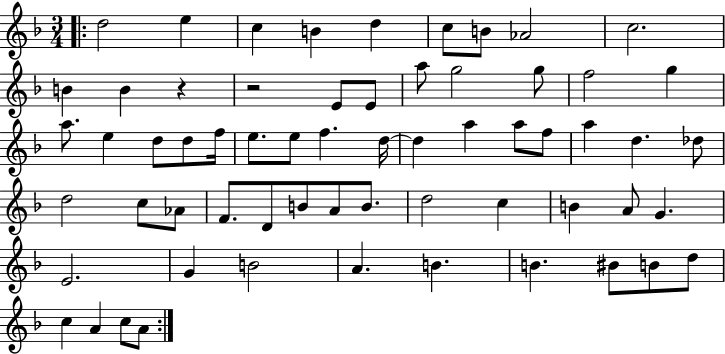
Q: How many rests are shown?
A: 2